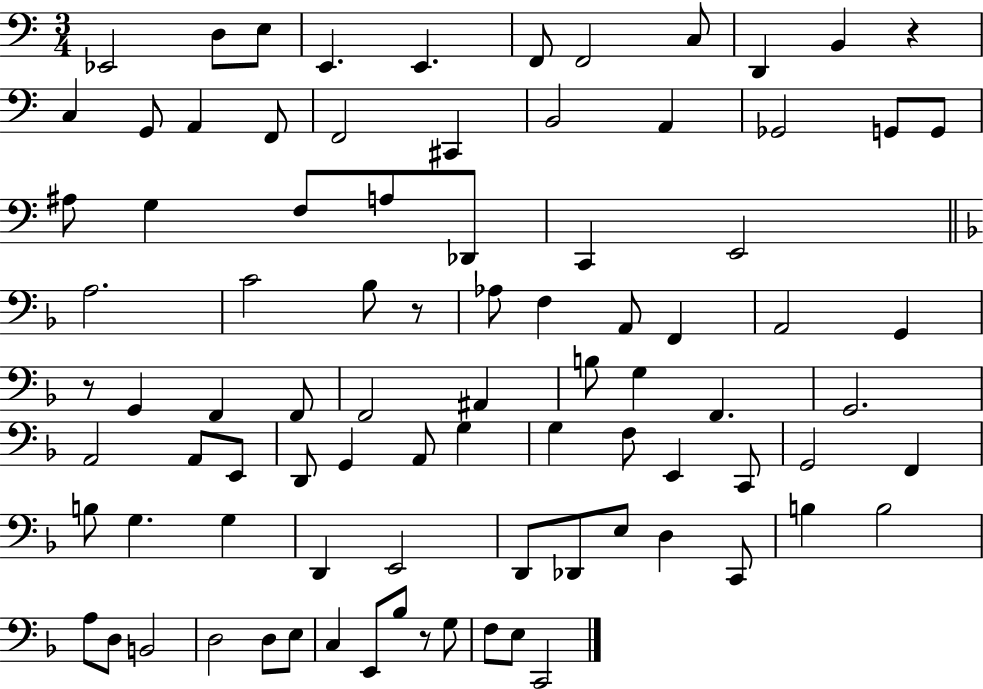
Eb2/h D3/e E3/e E2/q. E2/q. F2/e F2/h C3/e D2/q B2/q R/q C3/q G2/e A2/q F2/e F2/h C#2/q B2/h A2/q Gb2/h G2/e G2/e A#3/e G3/q F3/e A3/e Db2/e C2/q E2/h A3/h. C4/h Bb3/e R/e Ab3/e F3/q A2/e F2/q A2/h G2/q R/e G2/q F2/q F2/e F2/h A#2/q B3/e G3/q F2/q. G2/h. A2/h A2/e E2/e D2/e G2/q A2/e G3/q G3/q F3/e E2/q C2/e G2/h F2/q B3/e G3/q. G3/q D2/q E2/h D2/e Db2/e E3/e D3/q C2/e B3/q B3/h A3/e D3/e B2/h D3/h D3/e E3/e C3/q E2/e Bb3/e R/e G3/e F3/e E3/e C2/h